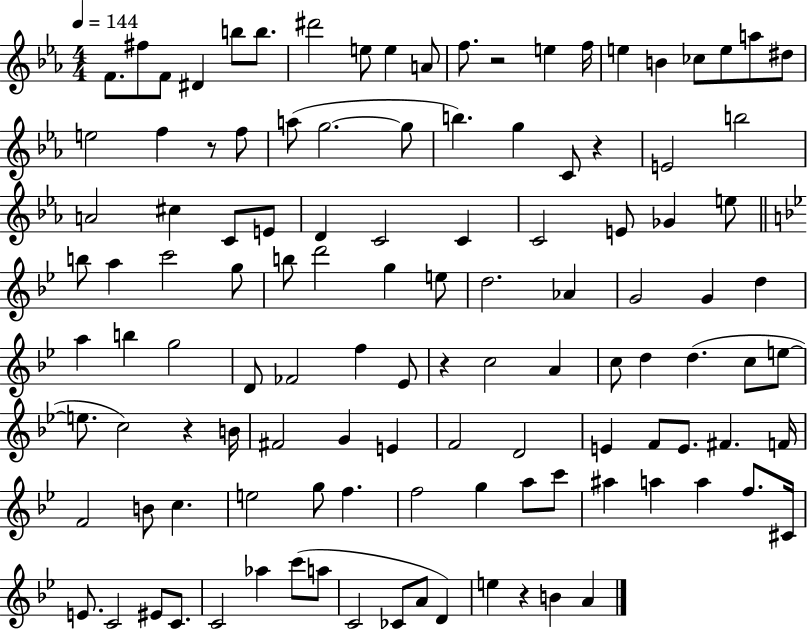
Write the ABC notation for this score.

X:1
T:
M:4/4
L:1/8
Q:1/4=144
K:Eb
F3/2 ^f =F ^D2 =b =b3/2 | ^d'4 =e =e2 =A | f3/2 z4 =e2 f/2 | =e2 =B2 _c =e =a ^d |
=e4 f2 z f | (=a g6- g | =b3) g2 C z2 | =E4 =b4 |
=A4 ^c2 =C =E | D2 C4 C2 | C4 =E _G2 =e ||
K:Gm
=b a2 c'4 g | =b d'4 g2 =e | d6 _A2 | G4 G2 d2 |
a2 =b2 g4 | D _F4 =f2 E | z2 c4 A2 | c d2 (d3 c =e- |
=e3/2 c4) z2 =B/2 | ^F4 G2 =E2 | F4 D4 | =E2 F =E3/2 ^F3 =F/2 |
F4 =B c3 | =e4 g f3 | f4 g2 a c' | ^a2 =a2 =a2 f3/2 ^C/2 |
=E3/2 C4 ^E C3/2 | C4 _a2 (c' =a | C4 _C A D2) | =e2 z2 =B2 A2 |]